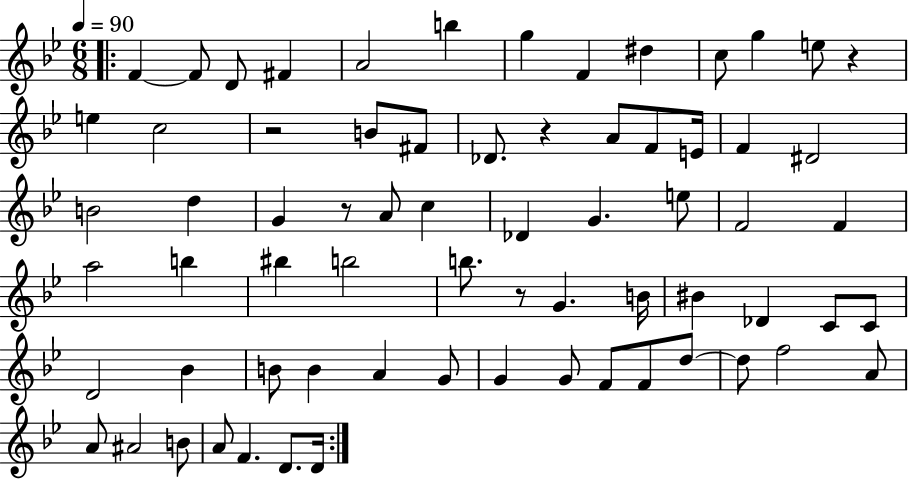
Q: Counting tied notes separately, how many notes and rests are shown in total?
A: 69